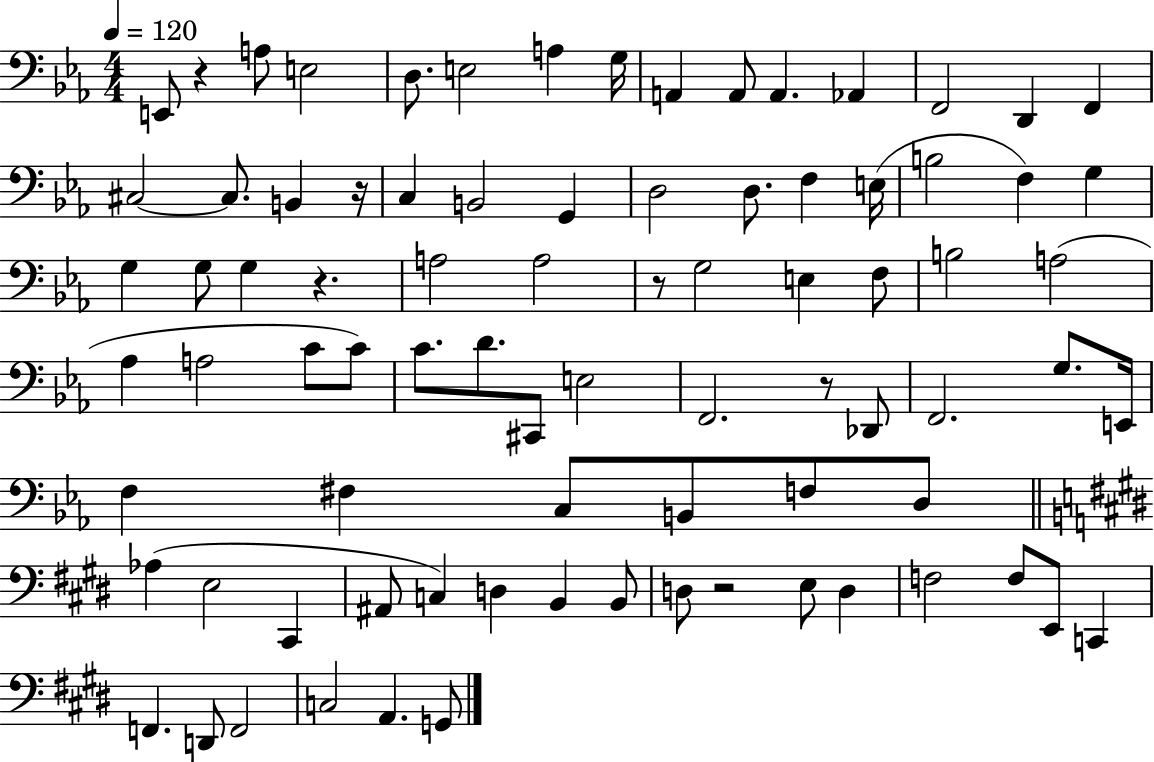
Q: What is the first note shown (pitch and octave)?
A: E2